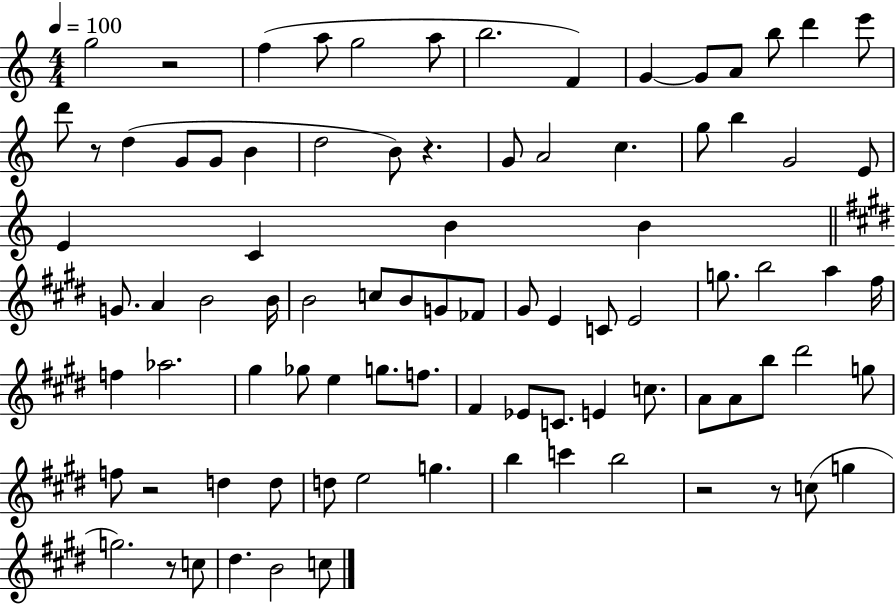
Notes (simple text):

G5/h R/h F5/q A5/e G5/h A5/e B5/h. F4/q G4/q G4/e A4/e B5/e D6/q E6/e D6/e R/e D5/q G4/e G4/e B4/q D5/h B4/e R/q. G4/e A4/h C5/q. G5/e B5/q G4/h E4/e E4/q C4/q B4/q B4/q G4/e. A4/q B4/h B4/s B4/h C5/e B4/e G4/e Fb4/e G#4/e E4/q C4/e E4/h G5/e. B5/h A5/q F#5/s F5/q Ab5/h. G#5/q Gb5/e E5/q G5/e. F5/e. F#4/q Eb4/e C4/e. E4/q C5/e. A4/e A4/e B5/e D#6/h G5/e F5/e R/h D5/q D5/e D5/e E5/h G5/q. B5/q C6/q B5/h R/h R/e C5/e G5/q G5/h. R/e C5/e D#5/q. B4/h C5/e